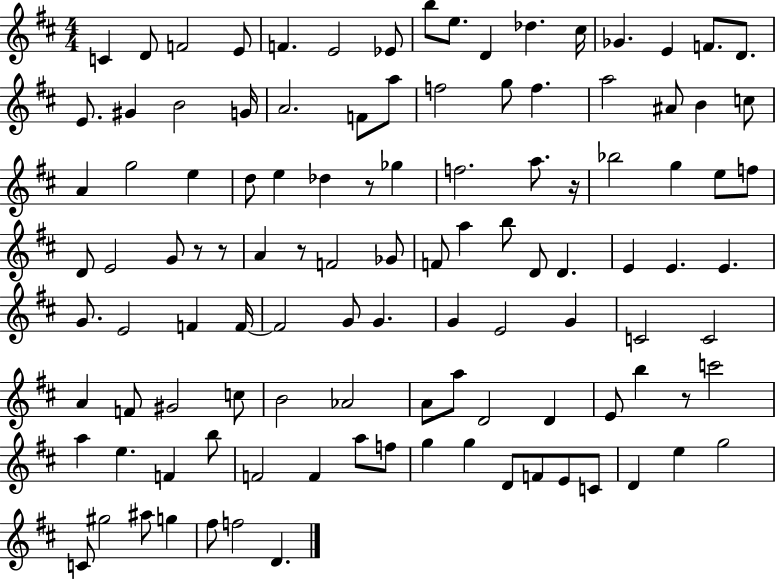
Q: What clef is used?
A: treble